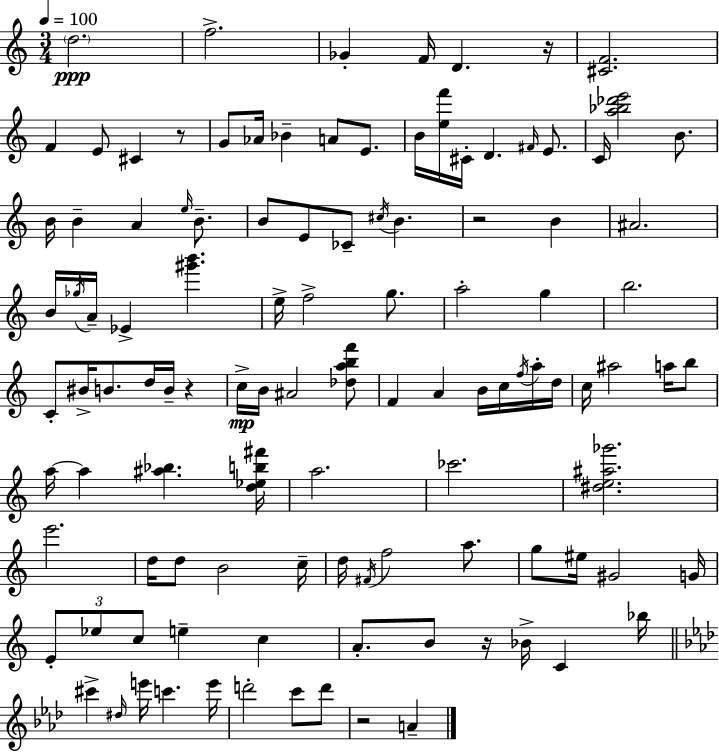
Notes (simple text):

D5/h. F5/h. Gb4/q F4/s D4/q. R/s [C#4,F4]/h. F4/q E4/e C#4/q R/e G4/e Ab4/s Bb4/q A4/e E4/e. B4/s [E5,F6]/s C#4/s D4/q. {F#4/s} E4/e. C4/s [A5,Bb5,Db6,E6]/h B4/e. B4/s B4/q A4/q {E5/s} B4/e. B4/e E4/e Cb4/e {C#5/s} B4/q. R/h B4/q A#4/h. B4/s {Gb5/s} A4/s Eb4/q [G#6,B6]/q. E5/s F5/h G5/e. A5/h G5/q B5/h. C4/e B#4/s B4/e. D5/s B4/s R/q C5/s B4/s A#4/h [Db5,A5,B5,F6]/e F4/q A4/q B4/s C5/s {F5/s} A5/s D5/s C5/s A#5/h A5/s B5/e A5/s A5/q [A#5,Bb5]/q. [D5,Eb5,B5,F#6]/s A5/h. Cb6/h. [D#5,E5,A#5,Gb6]/h. E6/h. D5/s D5/e B4/h C5/s D5/s {F#4/s} F5/h A5/e. G5/e E#5/s G#4/h G4/s 3(E4/e Eb5/e C5/e) E5/q C5/q A4/e. B4/e R/s Bb4/s C4/q Bb5/s C#6/q {D#5/s} E6/s C6/q. E6/s D6/h C6/e D6/e R/h A4/q